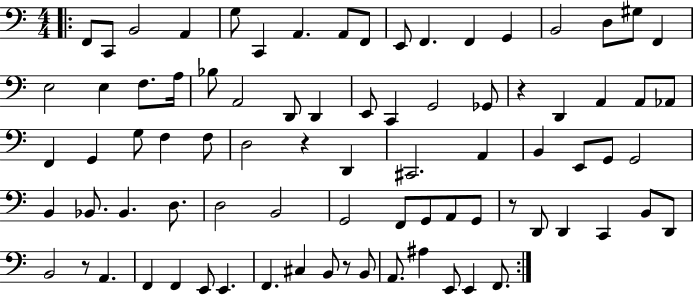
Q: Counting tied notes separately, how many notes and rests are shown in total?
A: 82